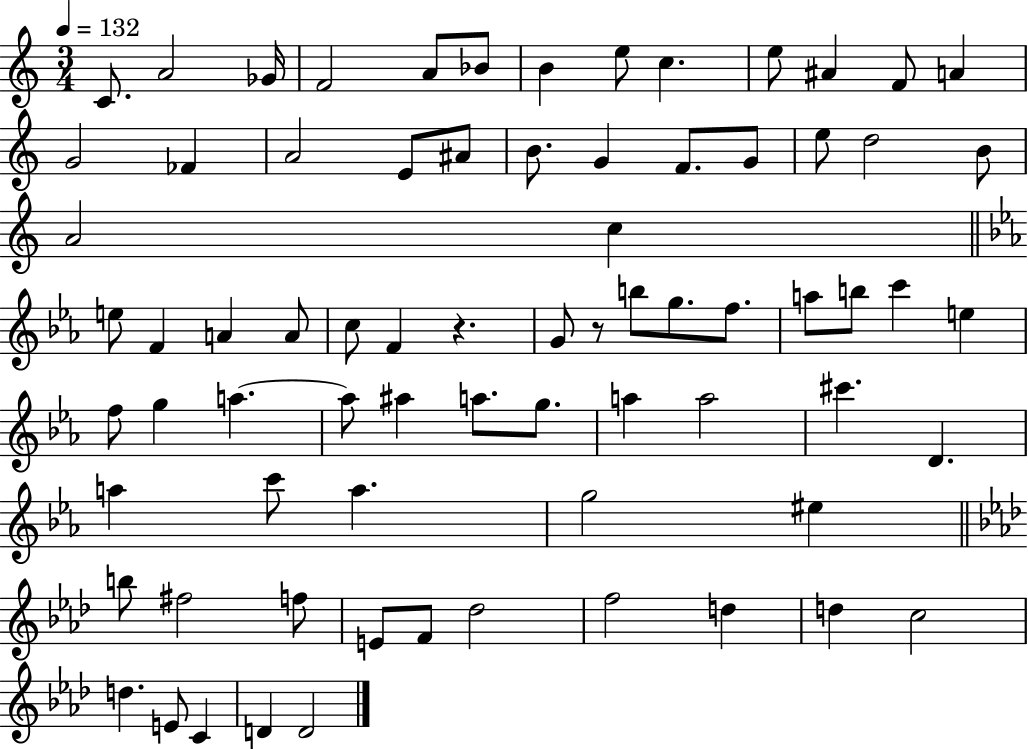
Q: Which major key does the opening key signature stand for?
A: C major